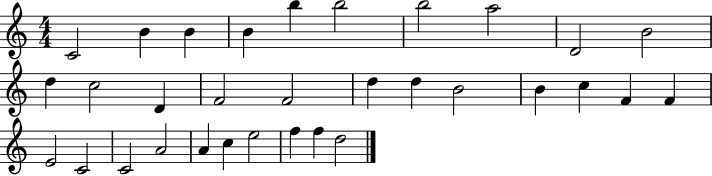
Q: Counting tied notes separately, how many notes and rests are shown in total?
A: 32